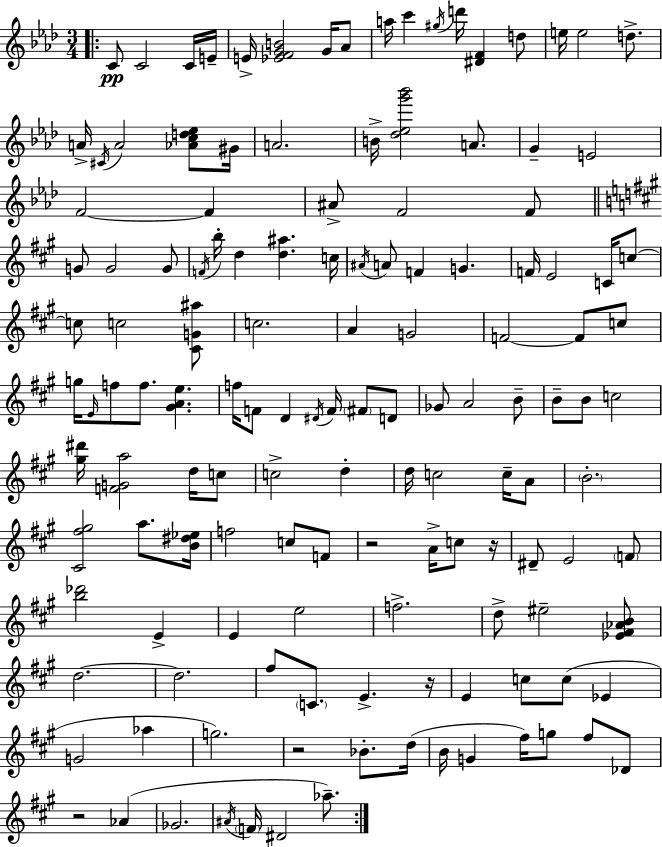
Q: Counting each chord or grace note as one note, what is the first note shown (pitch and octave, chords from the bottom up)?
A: C4